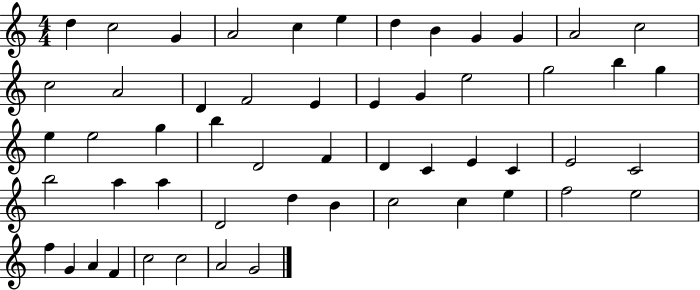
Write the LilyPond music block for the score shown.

{
  \clef treble
  \numericTimeSignature
  \time 4/4
  \key c \major
  d''4 c''2 g'4 | a'2 c''4 e''4 | d''4 b'4 g'4 g'4 | a'2 c''2 | \break c''2 a'2 | d'4 f'2 e'4 | e'4 g'4 e''2 | g''2 b''4 g''4 | \break e''4 e''2 g''4 | b''4 d'2 f'4 | d'4 c'4 e'4 c'4 | e'2 c'2 | \break b''2 a''4 a''4 | d'2 d''4 b'4 | c''2 c''4 e''4 | f''2 e''2 | \break f''4 g'4 a'4 f'4 | c''2 c''2 | a'2 g'2 | \bar "|."
}